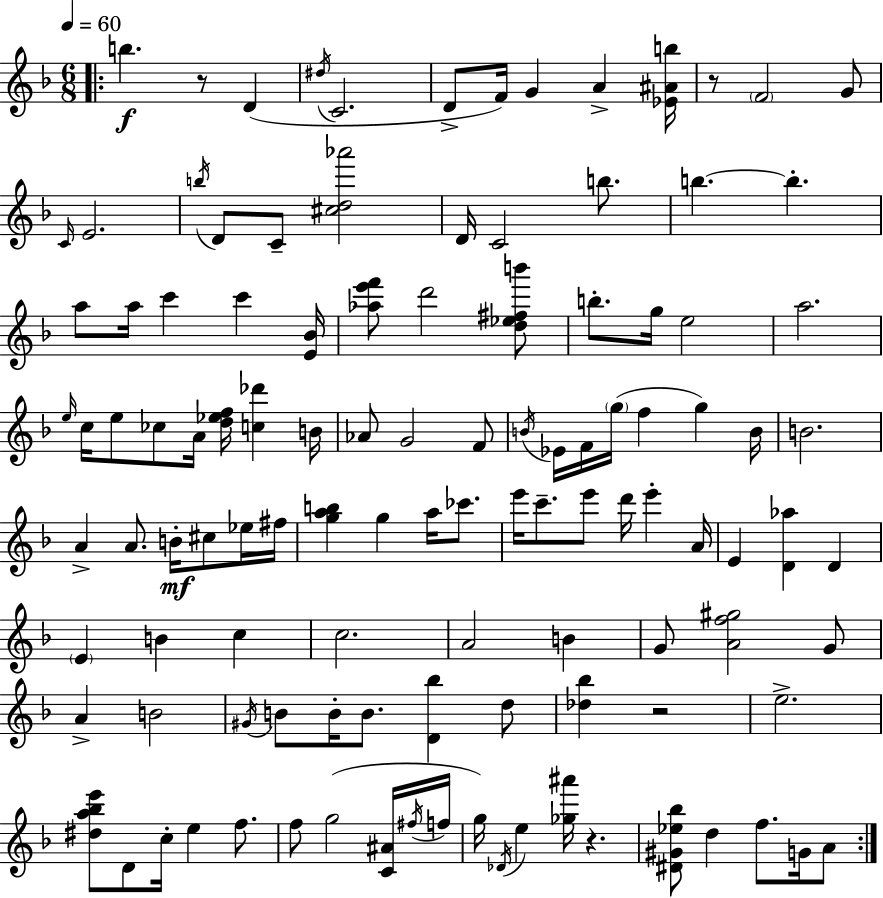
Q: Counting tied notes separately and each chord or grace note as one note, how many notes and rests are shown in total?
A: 114